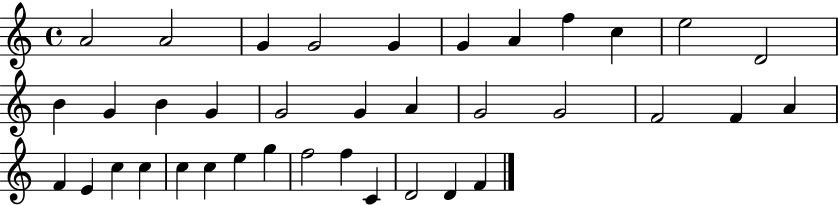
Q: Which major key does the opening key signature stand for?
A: C major